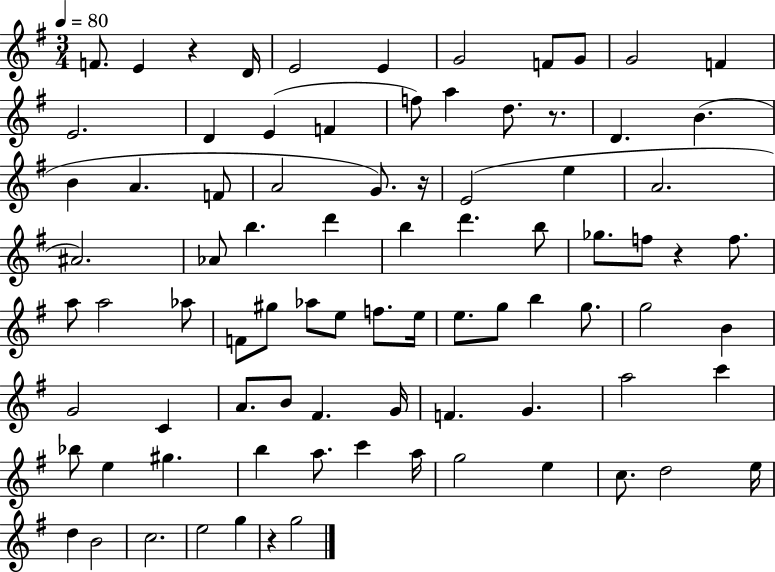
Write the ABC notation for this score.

X:1
T:
M:3/4
L:1/8
Q:1/4=80
K:G
=F3/2 E2 z2 D/2 | E4 E2 | G4 =F G | G4 =F2 |
E6 | D2 (E2 =F2 | =f) a2 d3/2 z3/2 | D3 (B3 |
B2 A3 =F | A4 G3/2) z/2 | (E4 e2 | A6 |
^A6) | _A b3 d'2 | b2 d'3 b | _g3/2 =f z2 =f3/2 |
a a4 _a | =F ^g _a e =f3/2 e/2 | e3/2 g b2 g3/2 | g4 B2 |
G4 C2 | A3/2 B F3 G/2 | =F3 G3 | a4 c'2 |
_b e2 ^g3 | b2 a3/2 c'2 a/2 | g4 e2 | c3/2 d4 e/2 |
d2 B4 | c6 | e4 g2 | z2 g4 |]